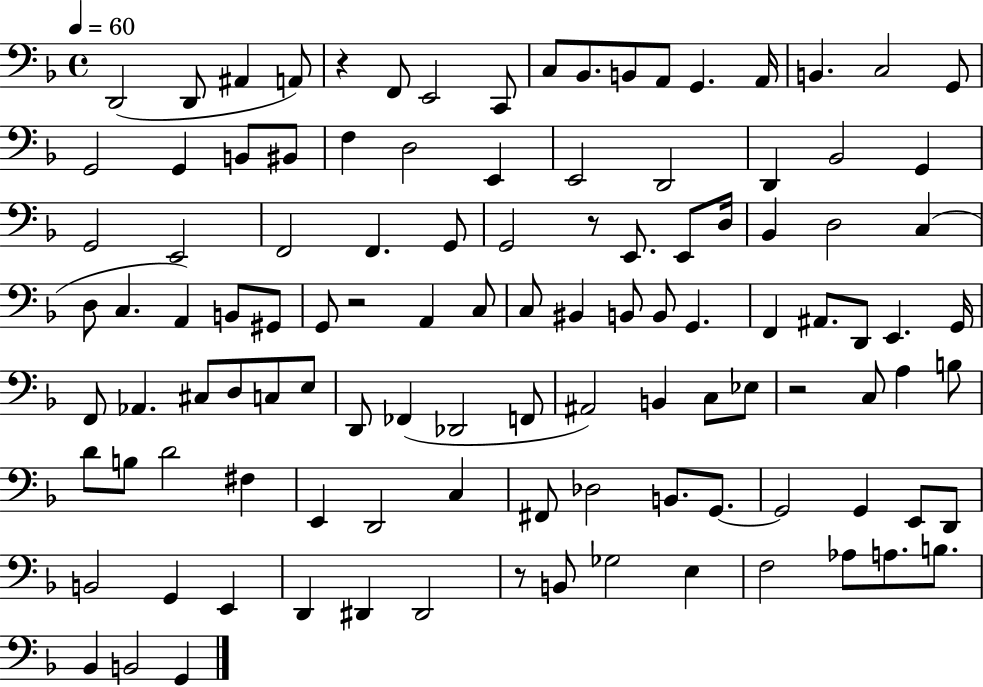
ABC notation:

X:1
T:
M:C
L:1/8
Q:1/4=60
K:F clef=bass
(D,,4 D,, ^A,,2 =A,,) | z2 F,, E,,4 C,, | C, B,,3/2 =B,, A,, G,,3 A,,/2 | =B,,3 C,4 G,, |
G,,4 G,,2 =B,, ^B,, | F,2 D,4 E,,2 | E,,4 D,,4 | D,,2 B,,4 G,,2 |
G,,4 E,,4 | F,,4 F,,3 G,, | G,,4 z E,,3/2 E,, D,/2 | B,,2 D,4 (C,2 |
D, C,3 A,,2) =B,, ^G,, | G,, z4 A,,2 C, | C, ^B,,2 =B,, =B,, G,,3 | F,,2 ^A,,3/2 D,, E,,3 G,,/2 |
F,, _A,,3 ^C, D, =C, E, | D,, (_F,,2 _D,,4 =F,, | ^A,,4) =B,,2 C, _E, | z4 C, A,2 =B, |
D =B, D4 ^F,2 | E,,2 D,,4 C,2 | ^F,, _D,4 =B,,3/2 G,,3/2- | G,,4 G,,2 E,, D,, |
=B,,4 G,,2 E,,2 | D,,2 ^D,,2 ^D,,4 | z =B,, _G,4 E,2 | F,4 _A, =A,3/2 =B,3/2 |
B,,2 =B,,4 G,,2 |]